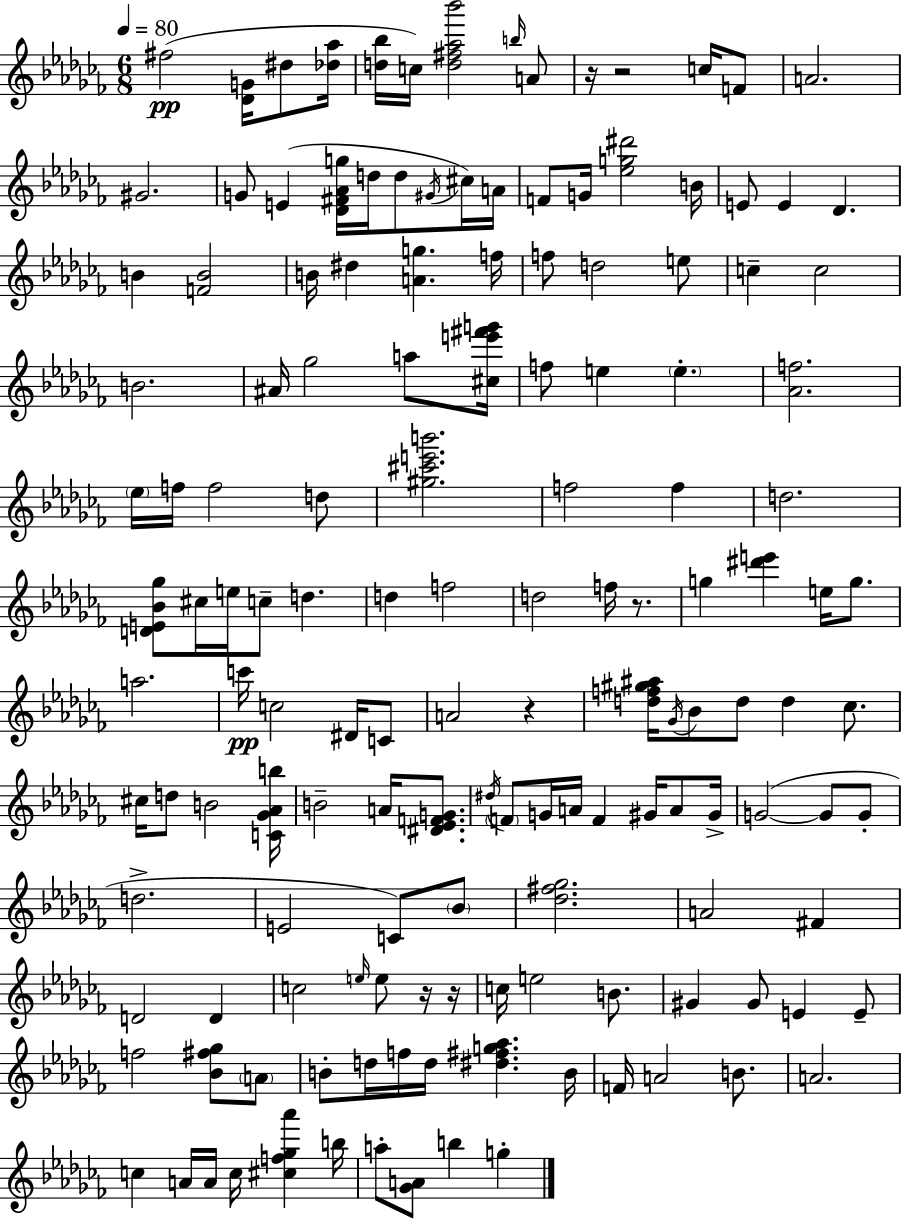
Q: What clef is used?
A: treble